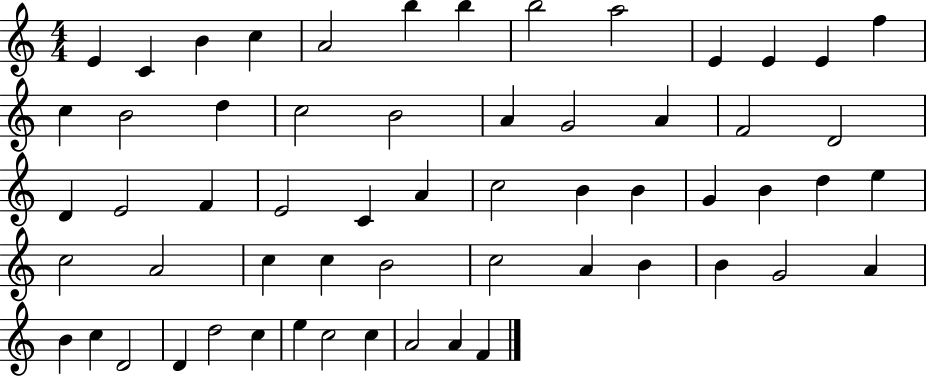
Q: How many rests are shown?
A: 0